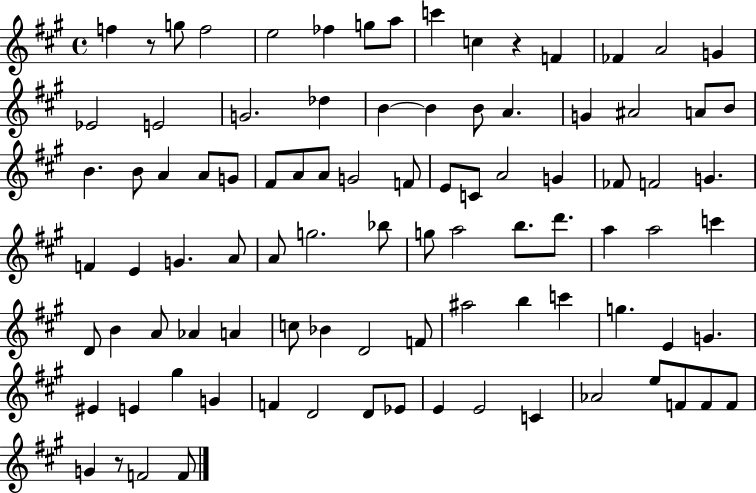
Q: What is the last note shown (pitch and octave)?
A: F4